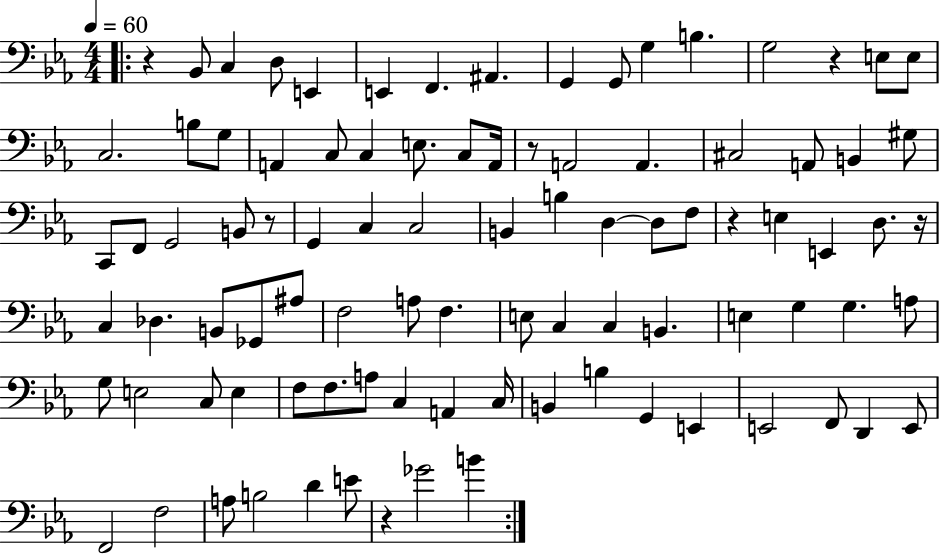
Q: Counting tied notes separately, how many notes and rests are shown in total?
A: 93